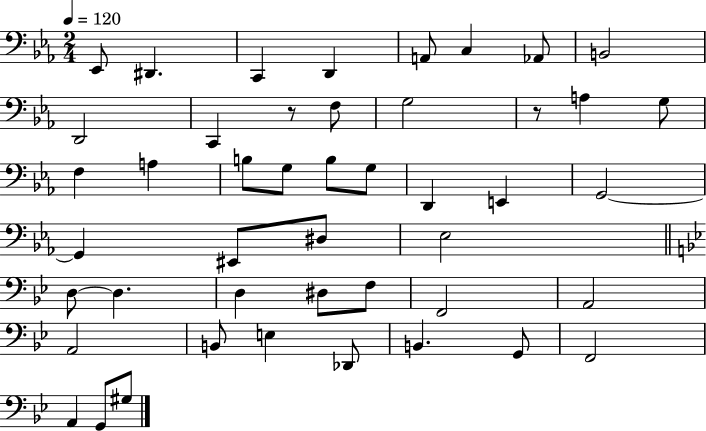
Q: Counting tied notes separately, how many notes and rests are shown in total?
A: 46